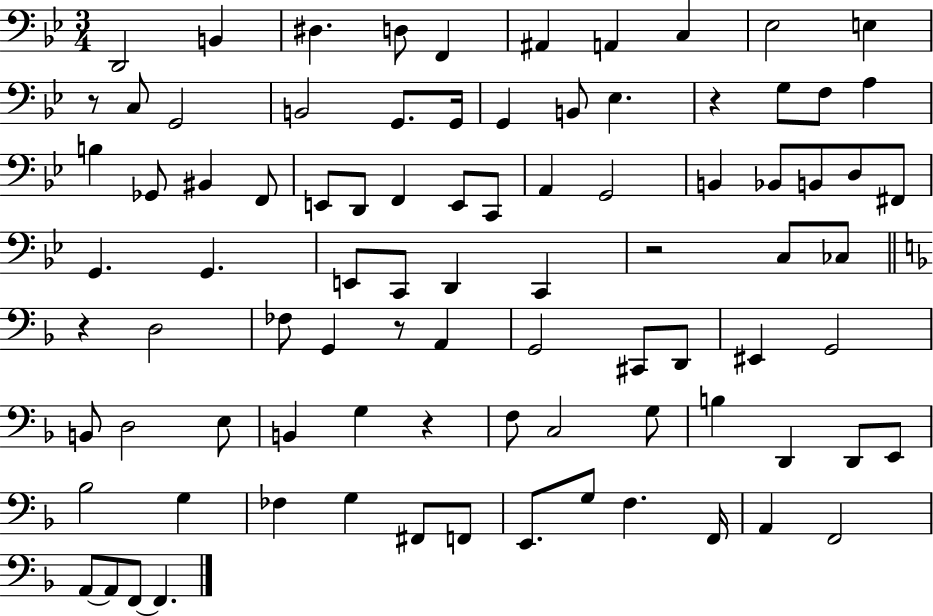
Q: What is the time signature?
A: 3/4